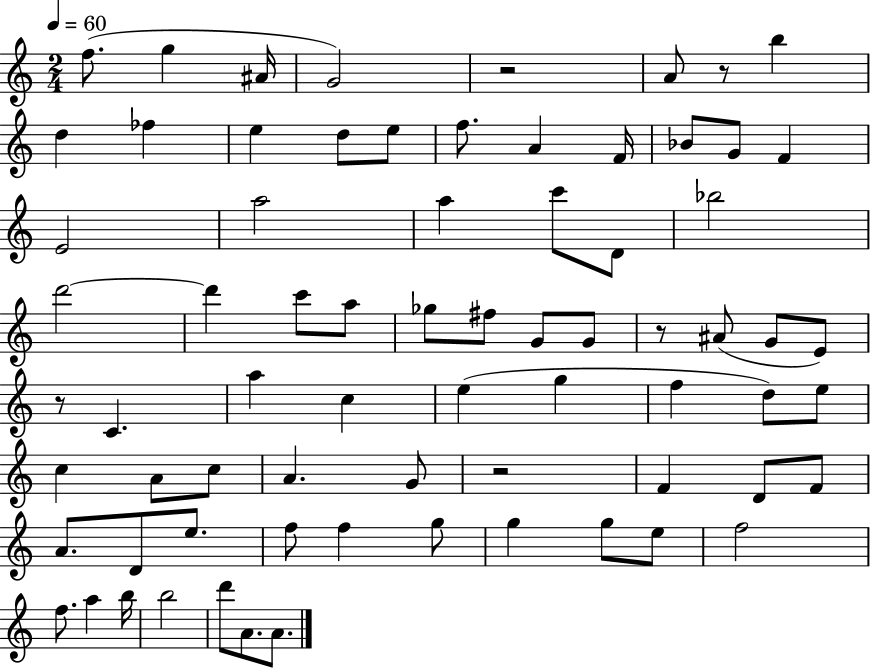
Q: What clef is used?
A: treble